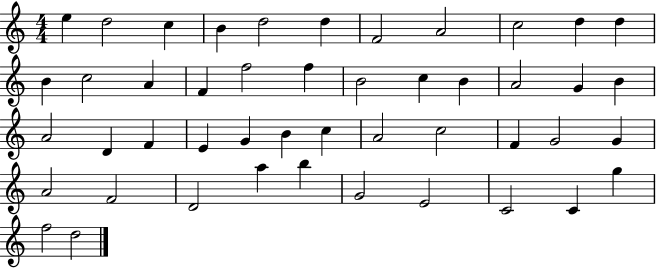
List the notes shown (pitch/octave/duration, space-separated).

E5/q D5/h C5/q B4/q D5/h D5/q F4/h A4/h C5/h D5/q D5/q B4/q C5/h A4/q F4/q F5/h F5/q B4/h C5/q B4/q A4/h G4/q B4/q A4/h D4/q F4/q E4/q G4/q B4/q C5/q A4/h C5/h F4/q G4/h G4/q A4/h F4/h D4/h A5/q B5/q G4/h E4/h C4/h C4/q G5/q F5/h D5/h